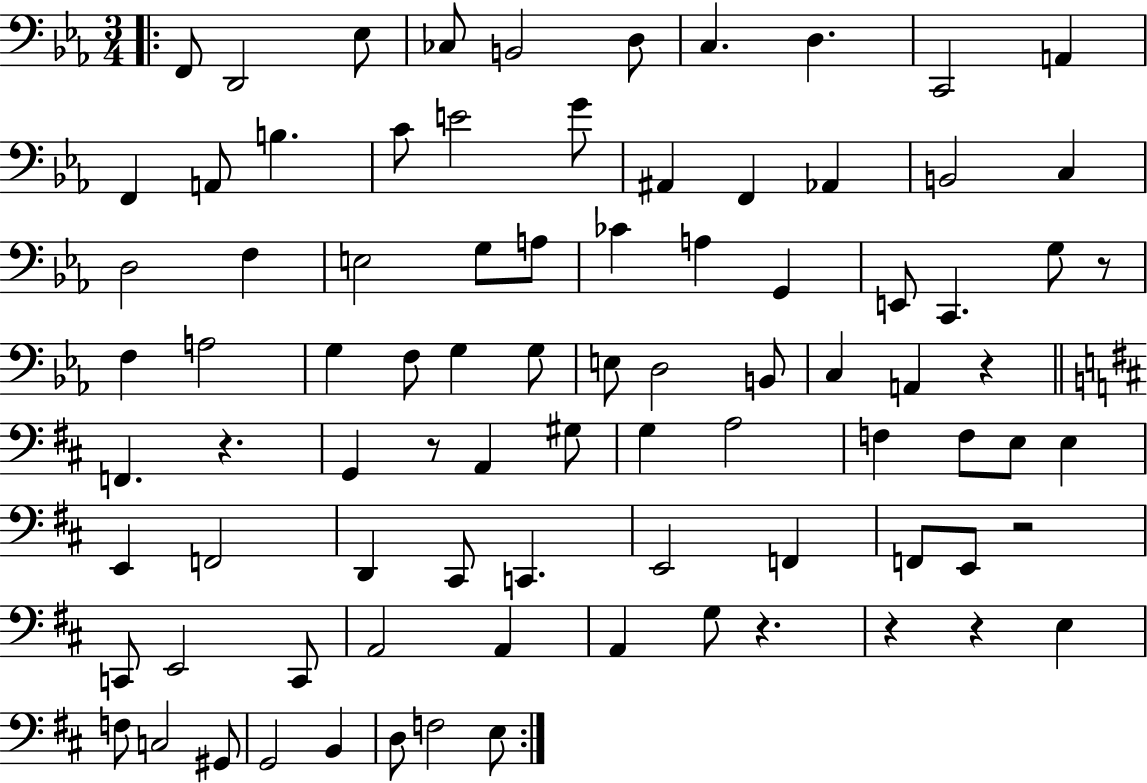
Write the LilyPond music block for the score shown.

{
  \clef bass
  \numericTimeSignature
  \time 3/4
  \key ees \major
  \repeat volta 2 { \bar ".|:" f,8 d,2 ees8 | ces8 b,2 d8 | c4. d4. | c,2 a,4 | \break f,4 a,8 b4. | c'8 e'2 g'8 | ais,4 f,4 aes,4 | b,2 c4 | \break d2 f4 | e2 g8 a8 | ces'4 a4 g,4 | e,8 c,4. g8 r8 | \break f4 a2 | g4 f8 g4 g8 | e8 d2 b,8 | c4 a,4 r4 | \break \bar "||" \break \key b \minor f,4. r4. | g,4 r8 a,4 gis8 | g4 a2 | f4 f8 e8 e4 | \break e,4 f,2 | d,4 cis,8 c,4. | e,2 f,4 | f,8 e,8 r2 | \break c,8 e,2 c,8 | a,2 a,4 | a,4 g8 r4. | r4 r4 e4 | \break f8 c2 gis,8 | g,2 b,4 | d8 f2 e8 | }
}